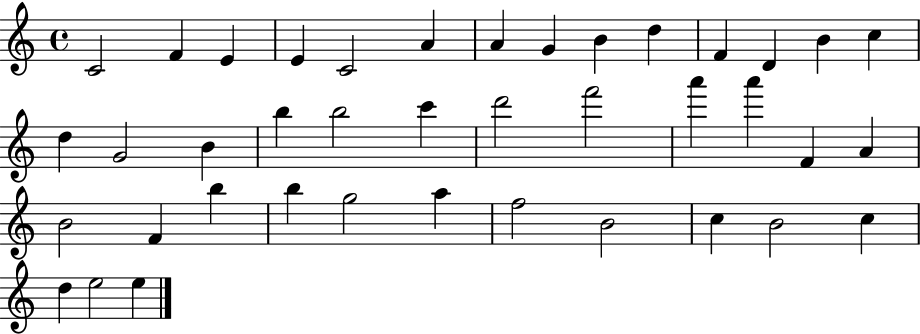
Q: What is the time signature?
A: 4/4